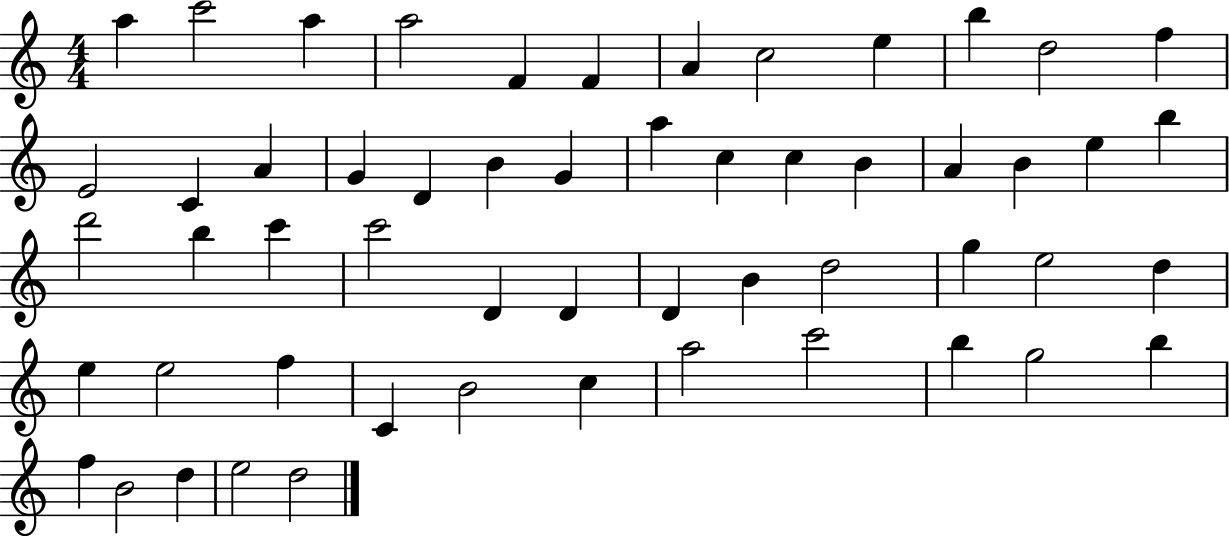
X:1
T:
M:4/4
L:1/8
K:C
a2 c'4 a2 | a4 F2 F2 | A2 c4 e2 | b2 d4 f2 |
E4 C2 A2 | G2 D2 B2 G2 | a2 c2 c2 B2 | A2 B2 e2 b2 |
d'4 b2 c'2 | c'4 D2 D2 | D2 B2 d4 | g2 e4 d2 |
e2 e4 f2 | C2 B4 c2 | a4 c'4 | b2 g4 b2 |
f2 B4 d2 | e4 d4 |]